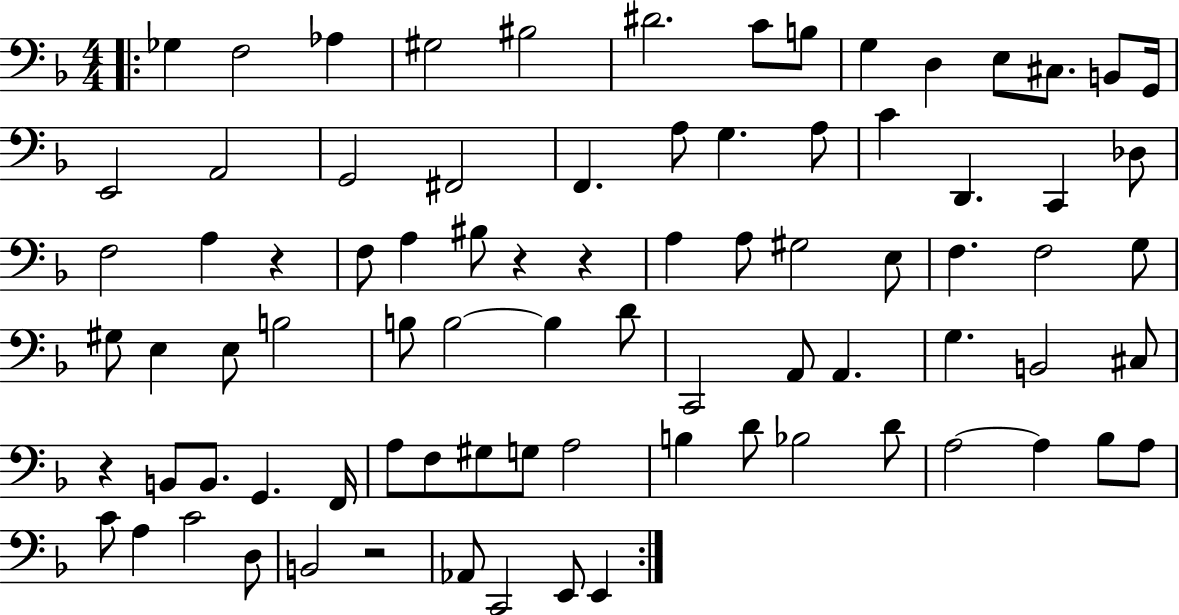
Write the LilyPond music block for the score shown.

{
  \clef bass
  \numericTimeSignature
  \time 4/4
  \key f \major
  \repeat volta 2 { \bar ".|:" ges4 f2 aes4 | gis2 bis2 | dis'2. c'8 b8 | g4 d4 e8 cis8. b,8 g,16 | \break e,2 a,2 | g,2 fis,2 | f,4. a8 g4. a8 | c'4 d,4. c,4 des8 | \break f2 a4 r4 | f8 a4 bis8 r4 r4 | a4 a8 gis2 e8 | f4. f2 g8 | \break gis8 e4 e8 b2 | b8 b2~ b4 d'8 | c,2 a,8 a,4. | g4. b,2 cis8 | \break r4 b,8 b,8. g,4. f,16 | a8 f8 gis8 g8 a2 | b4 d'8 bes2 d'8 | a2~ a4 bes8 a8 | \break c'8 a4 c'2 d8 | b,2 r2 | aes,8 c,2 e,8 e,4 | }
}